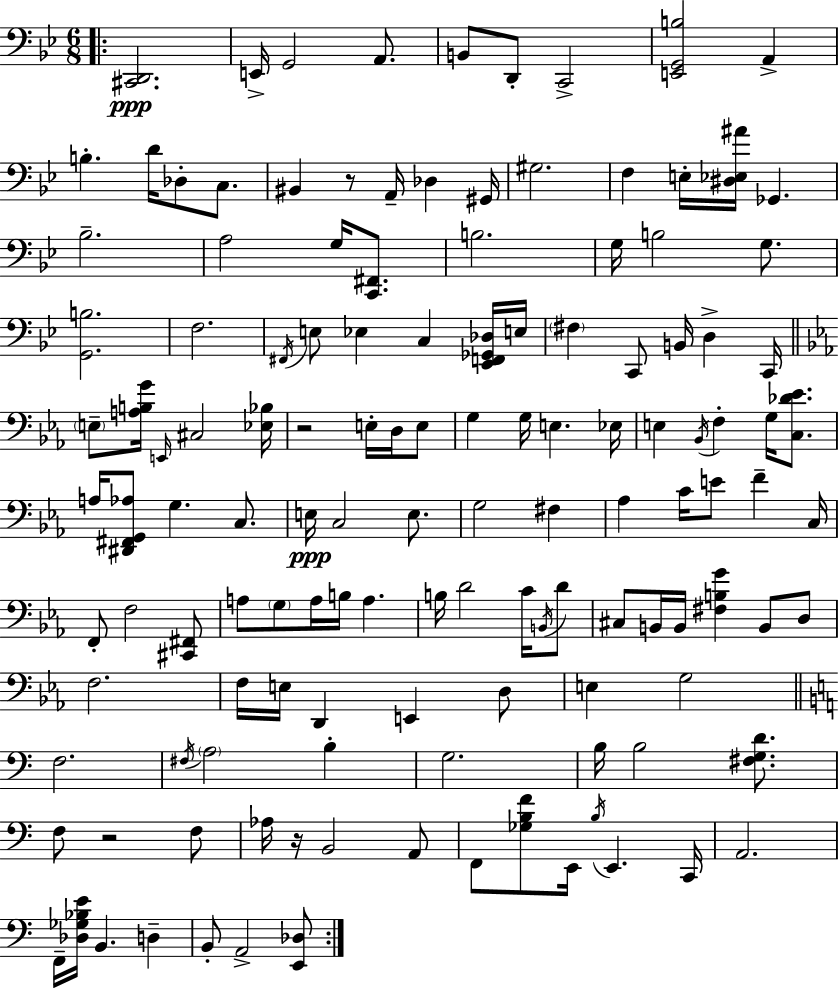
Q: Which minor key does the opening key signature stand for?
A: G minor